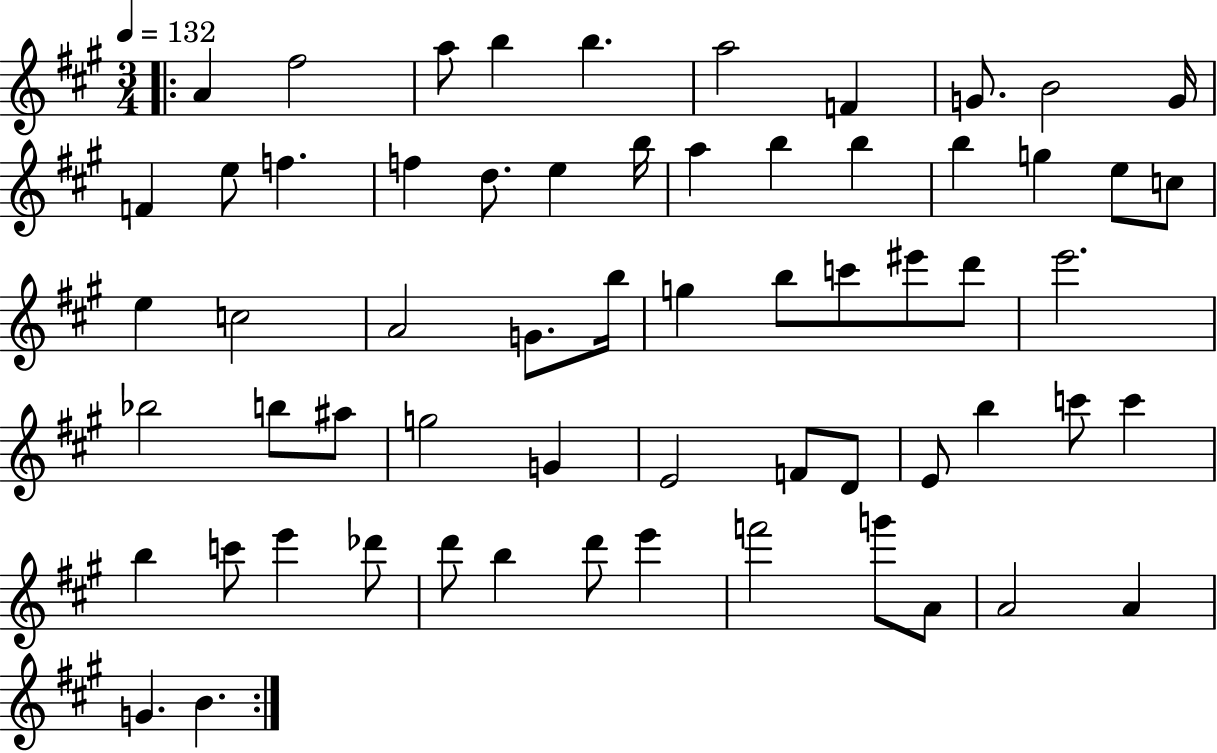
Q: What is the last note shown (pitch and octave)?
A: B4